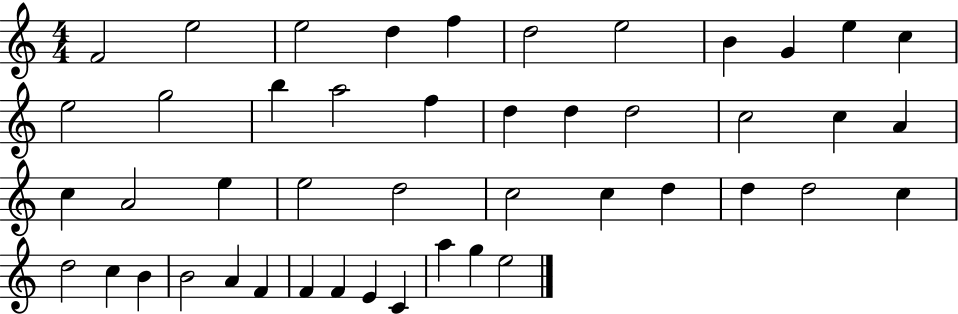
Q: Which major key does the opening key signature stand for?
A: C major